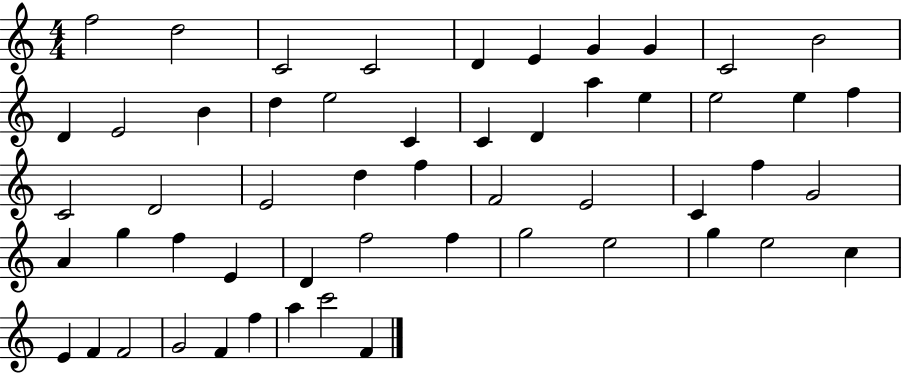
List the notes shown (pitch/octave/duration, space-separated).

F5/h D5/h C4/h C4/h D4/q E4/q G4/q G4/q C4/h B4/h D4/q E4/h B4/q D5/q E5/h C4/q C4/q D4/q A5/q E5/q E5/h E5/q F5/q C4/h D4/h E4/h D5/q F5/q F4/h E4/h C4/q F5/q G4/h A4/q G5/q F5/q E4/q D4/q F5/h F5/q G5/h E5/h G5/q E5/h C5/q E4/q F4/q F4/h G4/h F4/q F5/q A5/q C6/h F4/q